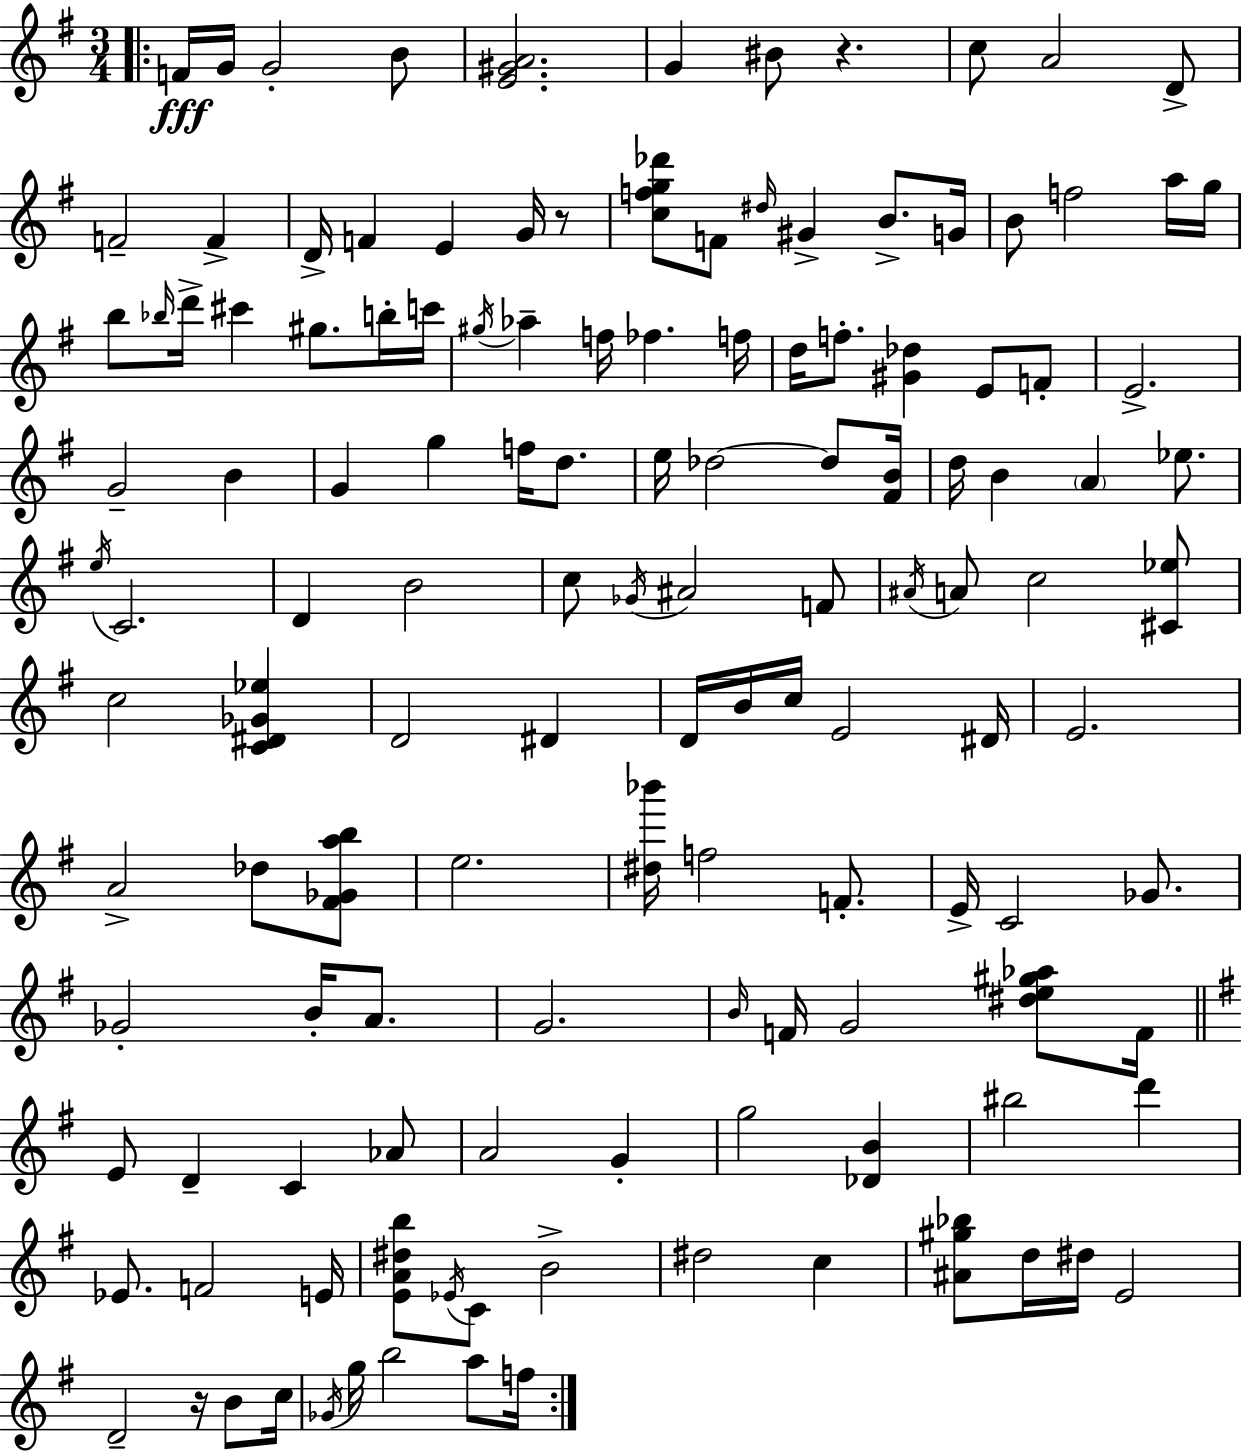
X:1
T:
M:3/4
L:1/8
K:G
|: !fff!=F/2 G/2 .G4 B | [E^GA]6 | G2 ^B z3 | c A4 !accent!D |
!tenuto!=F4 !accent!=F2 | !accent!D/2 =F2 E2 G/2 z | [c=fg_d'] =F {^d/2} !accent!^G2 !accent!B3/2 =G/2 | B =f4 a/2 g/2 |
b {_b/2} !accent!d'/2 ^c'2 ^g3/2 .=b/2 =c'/2 | {/^g/2} !tenuto!_a2 =f/2 _f3 =f/2 | d/2 .=f3/2 [^G_d]2 E .=F | !accent!E6 |
!tenuto!G4 B2 | G2 g2 =f/2 d3/2 | e/2 _d4- _d [FB]/2 | d/2 B2 A2 _e3/2 |
{/e/2} C6 | D2 B4 | c {/_G/2} ^A4 =F | {/^A/2} =A c4 [^C_e] |
c4 [C^D_G_e]2 | D4 ^D2 | D/2 B/2 c/2 E4 ^D/2 | E6 |
!accent!A4 _d [F_Gab] | e6 | [^d_b']/2 =f4 .=F3/2 | !accent!E/2 C4 _G3/2 |
._G4 .B/2 A3/2 | G6 | {B/2} =F/2 G4 [^de^g_a] =F/2 ||
K:G
E !tenuto!D2 C2 _A | A4 .G2 | g4 [_DB]2 | ^b4 d'2 |
_E3/2 =F4 =E/2 | [EA^db] {/_E/2} C !accent!B4 | ^d4 c2 | [^A^g_b] d/2 ^d/2 E4 |
!tenuto!D4 z/2 B c/2 | {/_G/2} =g/2 b4 a =f/2 :|